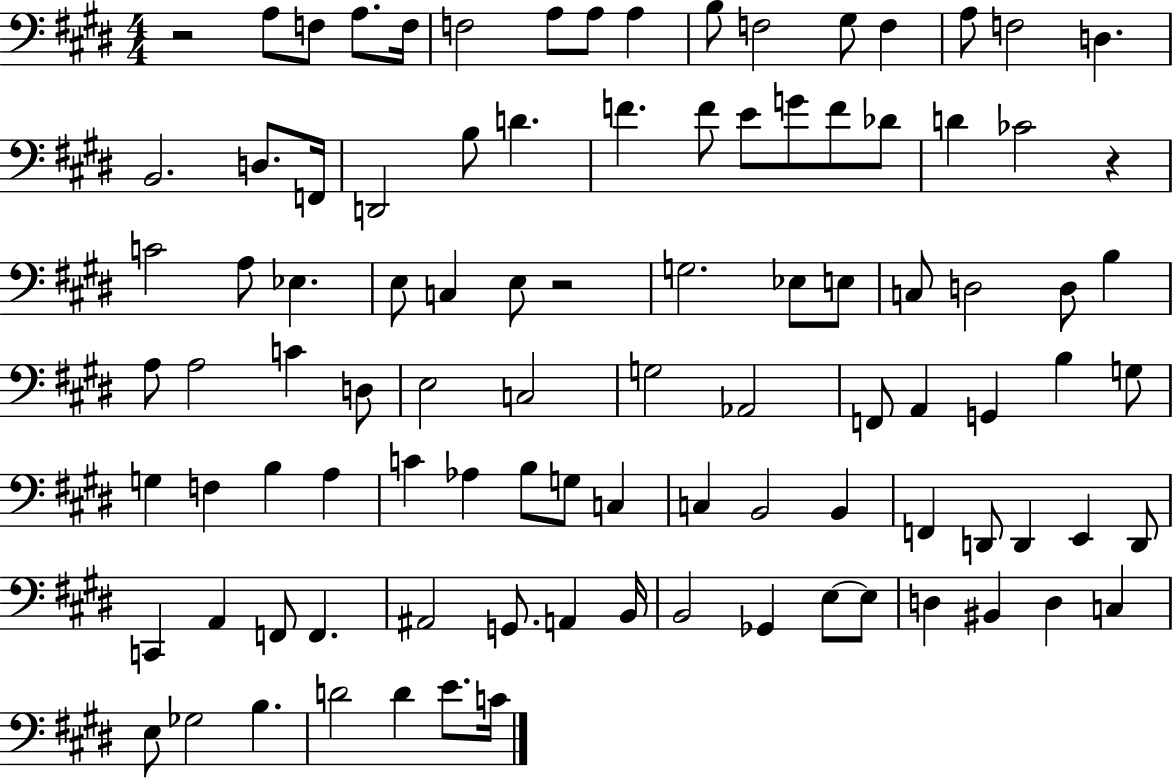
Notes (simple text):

R/h A3/e F3/e A3/e. F3/s F3/h A3/e A3/e A3/q B3/e F3/h G#3/e F3/q A3/e F3/h D3/q. B2/h. D3/e. F2/s D2/h B3/e D4/q. F4/q. F4/e E4/e G4/e F4/e Db4/e D4/q Cb4/h R/q C4/h A3/e Eb3/q. E3/e C3/q E3/e R/h G3/h. Eb3/e E3/e C3/e D3/h D3/e B3/q A3/e A3/h C4/q D3/e E3/h C3/h G3/h Ab2/h F2/e A2/q G2/q B3/q G3/e G3/q F3/q B3/q A3/q C4/q Ab3/q B3/e G3/e C3/q C3/q B2/h B2/q F2/q D2/e D2/q E2/q D2/e C2/q A2/q F2/e F2/q. A#2/h G2/e. A2/q B2/s B2/h Gb2/q E3/e E3/e D3/q B#2/q D3/q C3/q E3/e Gb3/h B3/q. D4/h D4/q E4/e. C4/s